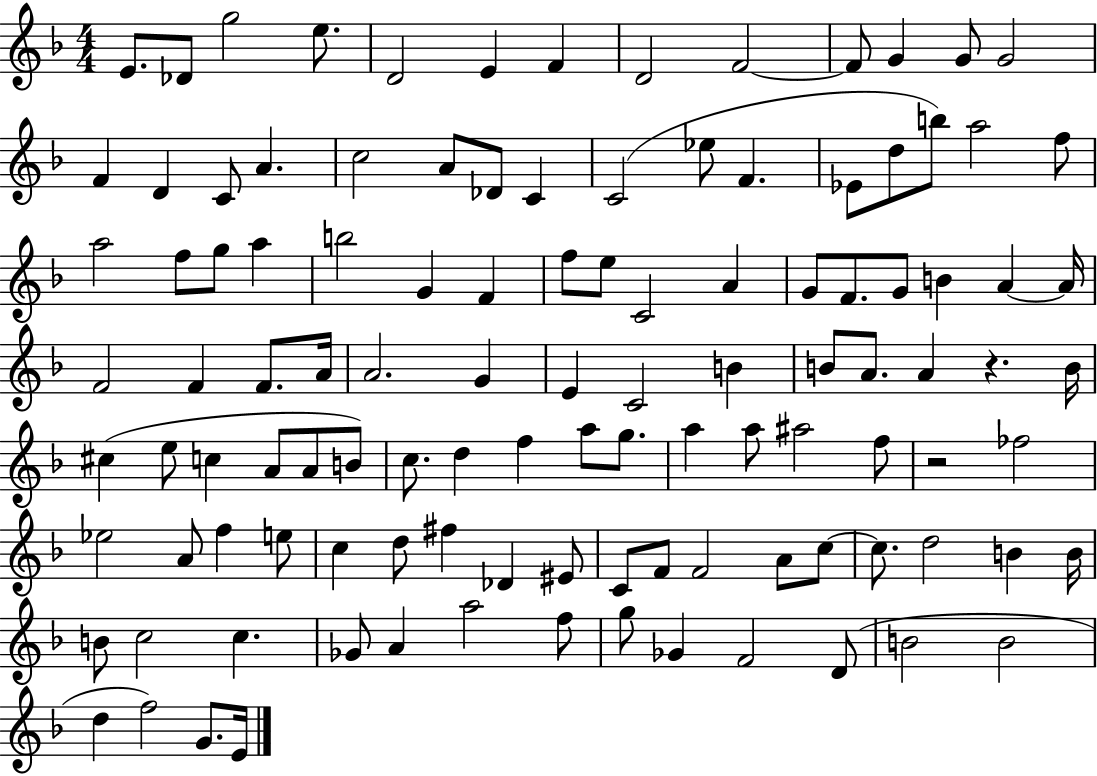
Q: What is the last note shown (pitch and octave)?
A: E4